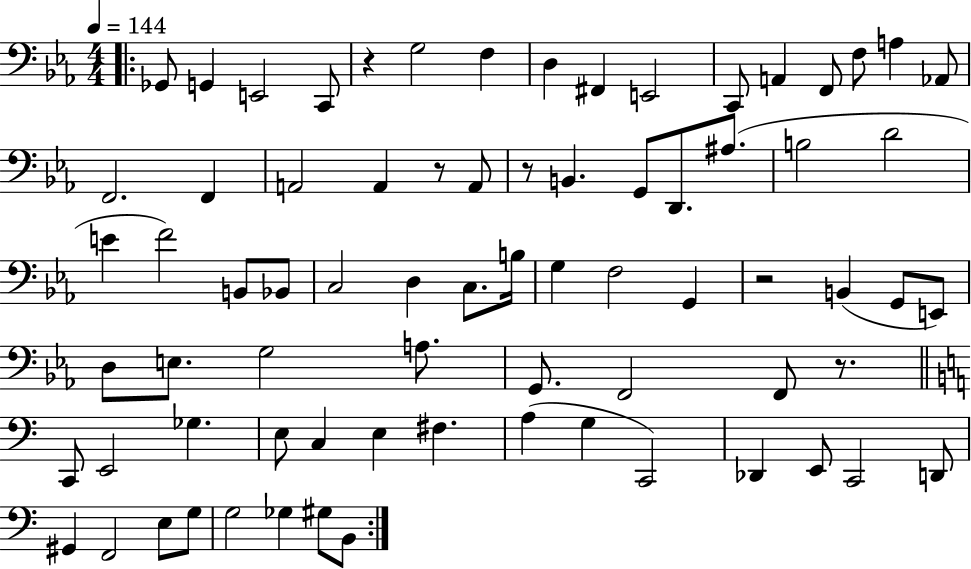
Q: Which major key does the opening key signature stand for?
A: Eb major